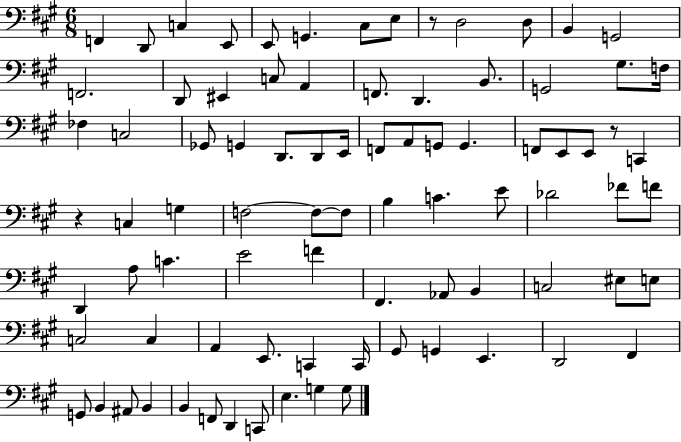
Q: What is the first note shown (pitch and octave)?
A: F2